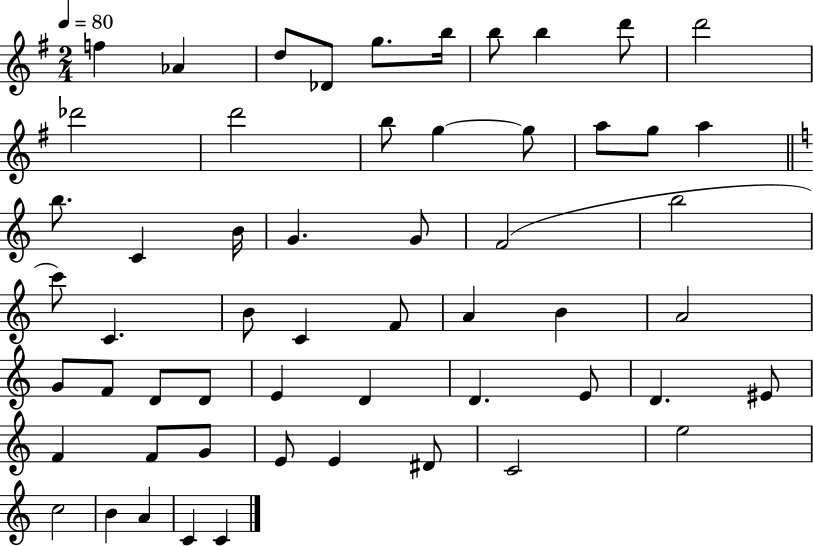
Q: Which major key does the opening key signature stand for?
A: G major